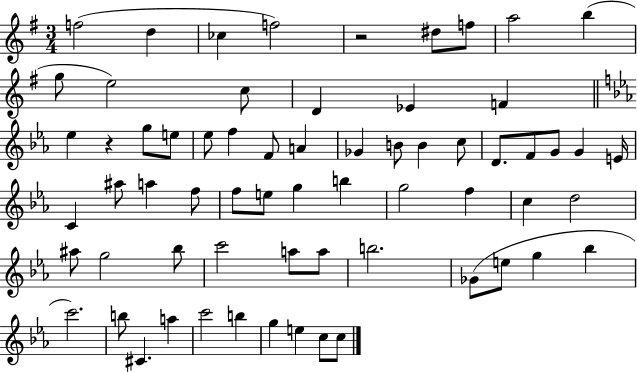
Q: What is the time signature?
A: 3/4